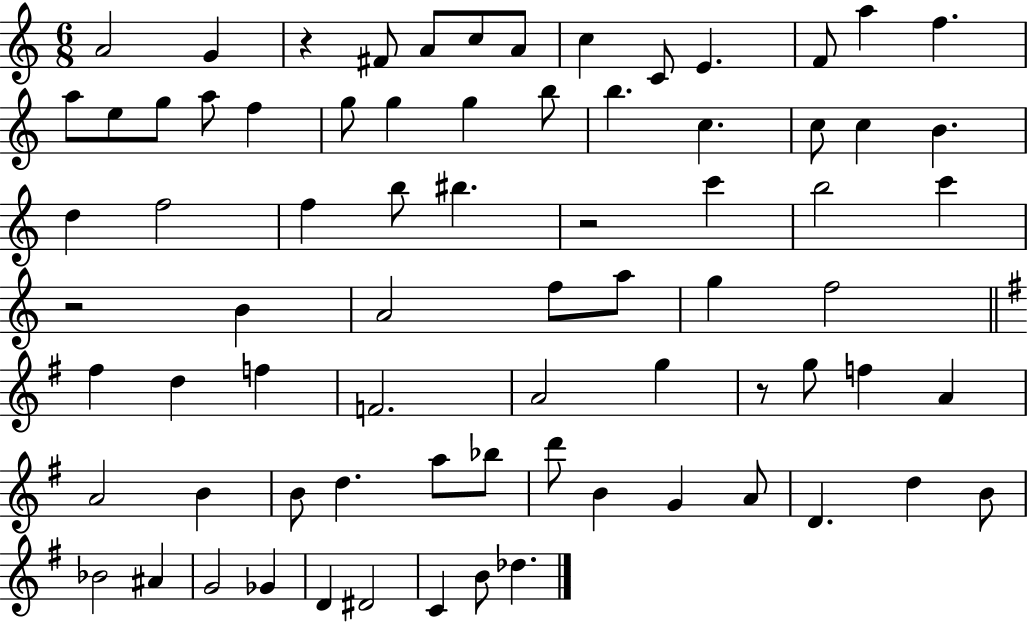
{
  \clef treble
  \numericTimeSignature
  \time 6/8
  \key c \major
  a'2 g'4 | r4 fis'8 a'8 c''8 a'8 | c''4 c'8 e'4. | f'8 a''4 f''4. | \break a''8 e''8 g''8 a''8 f''4 | g''8 g''4 g''4 b''8 | b''4. c''4. | c''8 c''4 b'4. | \break d''4 f''2 | f''4 b''8 bis''4. | r2 c'''4 | b''2 c'''4 | \break r2 b'4 | a'2 f''8 a''8 | g''4 f''2 | \bar "||" \break \key e \minor fis''4 d''4 f''4 | f'2. | a'2 g''4 | r8 g''8 f''4 a'4 | \break a'2 b'4 | b'8 d''4. a''8 bes''8 | d'''8 b'4 g'4 a'8 | d'4. d''4 b'8 | \break bes'2 ais'4 | g'2 ges'4 | d'4 dis'2 | c'4 b'8 des''4. | \break \bar "|."
}